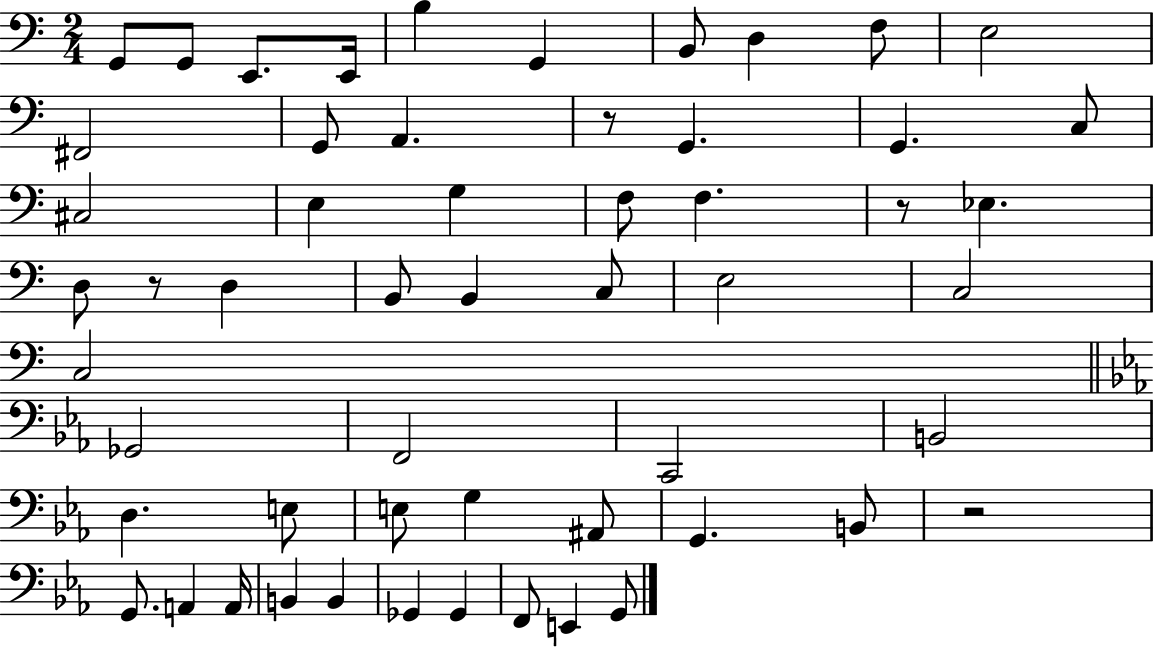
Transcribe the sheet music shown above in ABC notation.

X:1
T:
M:2/4
L:1/8
K:C clef=bass
G,, G,, E,,3/2 E,,/2 | B,2 G,,2 | B,, D,2 F, | E,4 |
^F,,4 | G,, A,,3 | z G,,3 | G,,3 C, |
^C,4 | E,2 G,2 | F, F,3 | z _E,3 |
D, z D,2 | B,, B,,2 C, | E,4 | C,4 |
C,4 ||
K:Cm clef=bass
_G,,4 | F,,4 | C,,4 | =B,,4 |
D,3 =E, | =E, G,2 ^A,, | G,,3 =B,, | z4 |
G,,3/2 =A,,2 =A,,/2 | =B,,2 =B,,2 | _G,,2 _G,,2 | F,, =E,,2 G,, |]